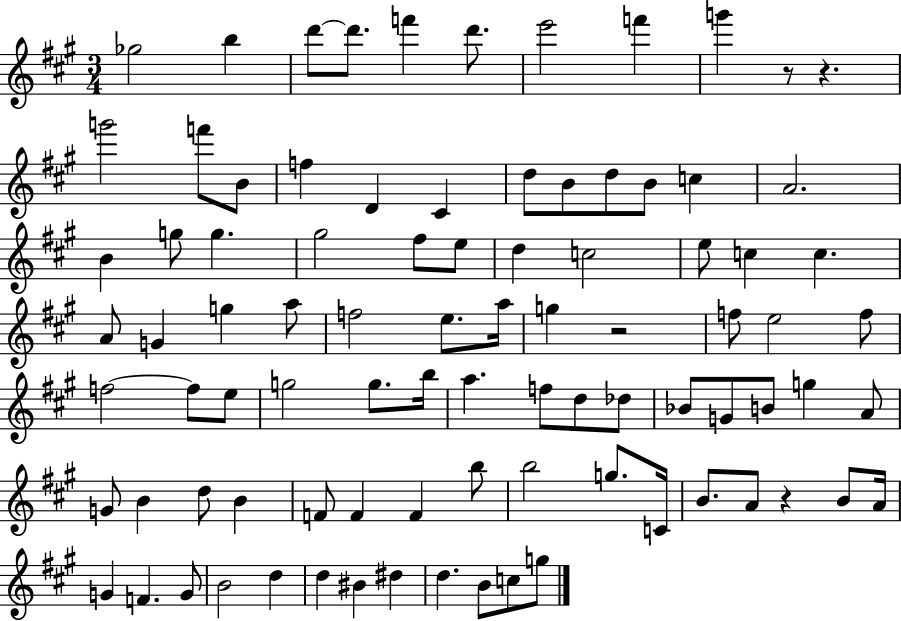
{
  \clef treble
  \numericTimeSignature
  \time 3/4
  \key a \major
  ges''2 b''4 | d'''8~ d'''8. f'''4 d'''8. | e'''2 f'''4 | g'''4 r8 r4. | \break g'''2 f'''8 b'8 | f''4 d'4 cis'4 | d''8 b'8 d''8 b'8 c''4 | a'2. | \break b'4 g''8 g''4. | gis''2 fis''8 e''8 | d''4 c''2 | e''8 c''4 c''4. | \break a'8 g'4 g''4 a''8 | f''2 e''8. a''16 | g''4 r2 | f''8 e''2 f''8 | \break f''2~ f''8 e''8 | g''2 g''8. b''16 | a''4. f''8 d''8 des''8 | bes'8 g'8 b'8 g''4 a'8 | \break g'8 b'4 d''8 b'4 | f'8 f'4 f'4 b''8 | b''2 g''8. c'16 | b'8. a'8 r4 b'8 a'16 | \break g'4 f'4. g'8 | b'2 d''4 | d''4 bis'4 dis''4 | d''4. b'8 c''8 g''8 | \break \bar "|."
}